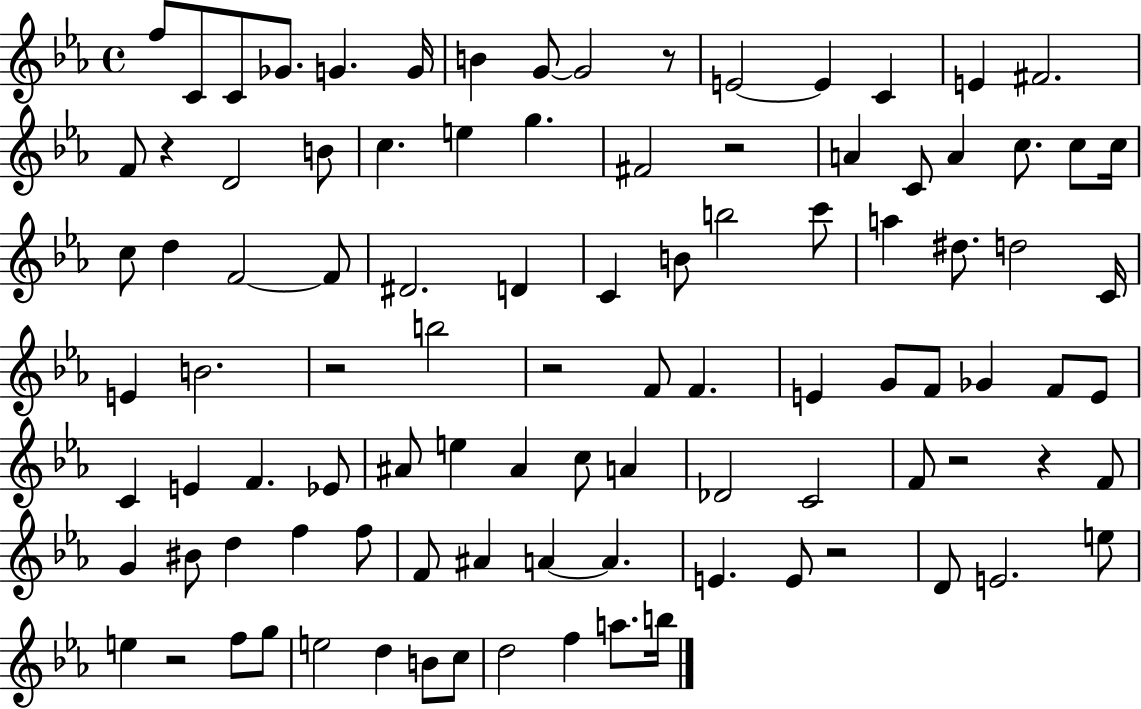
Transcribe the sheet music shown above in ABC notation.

X:1
T:
M:C
L:1/8
K:Eb
f C C _G3/2 =G3 =G/2 | =B2 G- G4 z | =E4- =E2 C2 | =E2 ^F6 |
F z2 D4 =B | c3 =e2 g3 | ^F4 z4 | =A2 C =A2 c3/2 c c/2 |
c d2 F4- F | ^D6 =D2 | C2 =B =b4 c' | =a2 ^d3/2 =d4 C/2 |
=E2 =B6 | z4 =b4 | z4 F F3 | =E2 G F _G2 F =E |
C2 =E2 F3 _E | ^A =e2 ^A2 c =A2 | _D4 C4 | F z4 z2 F |
G2 ^B d2 f2 f | F ^A2 =A2- =A3 | =E3 =E z4 | D =E6 =e |
=e2 z4 f g | =e4 d2 =B c | d4 f2 =a3/2 =b/2 |]